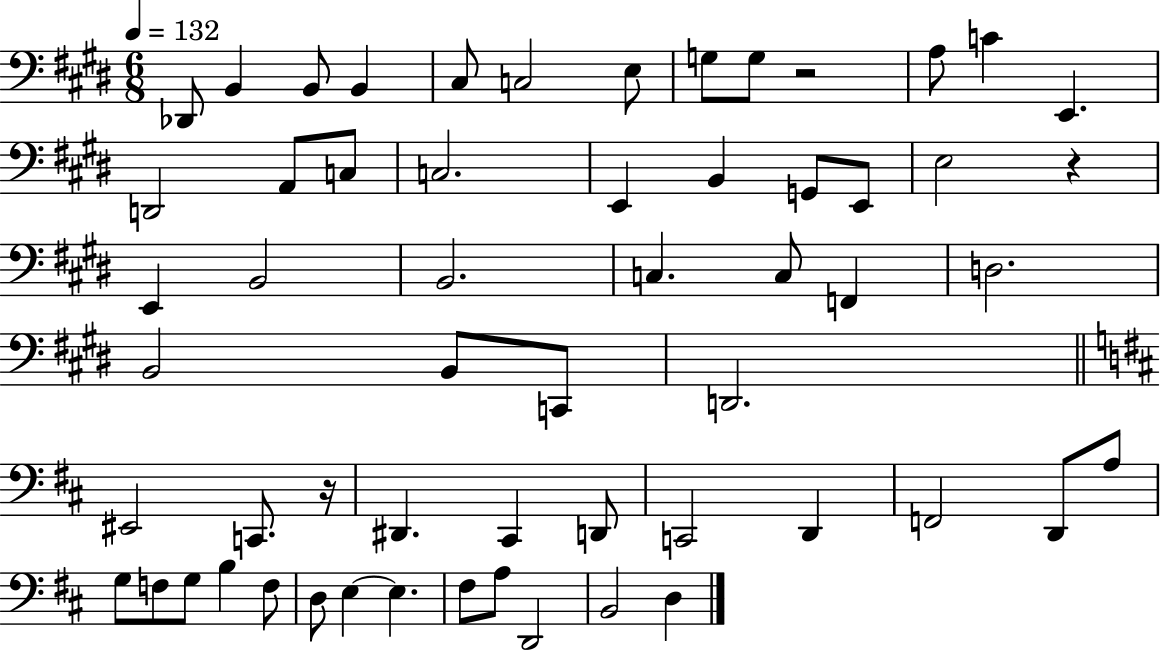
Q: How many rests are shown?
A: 3